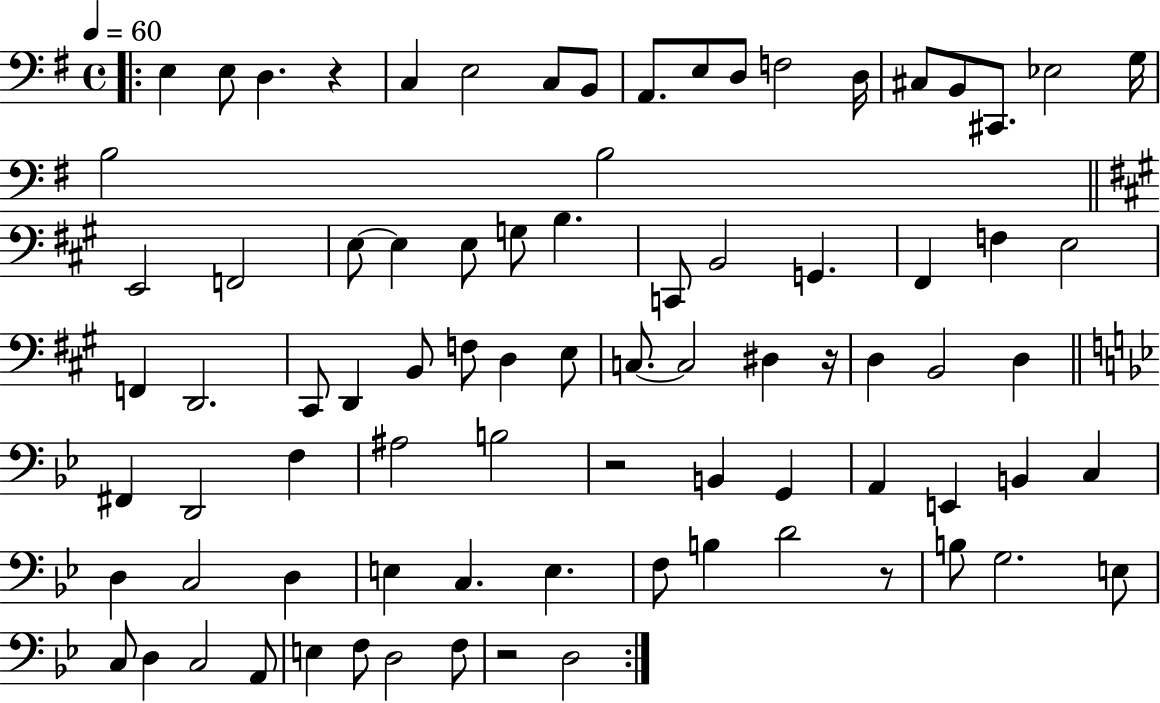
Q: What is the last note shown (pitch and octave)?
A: D3